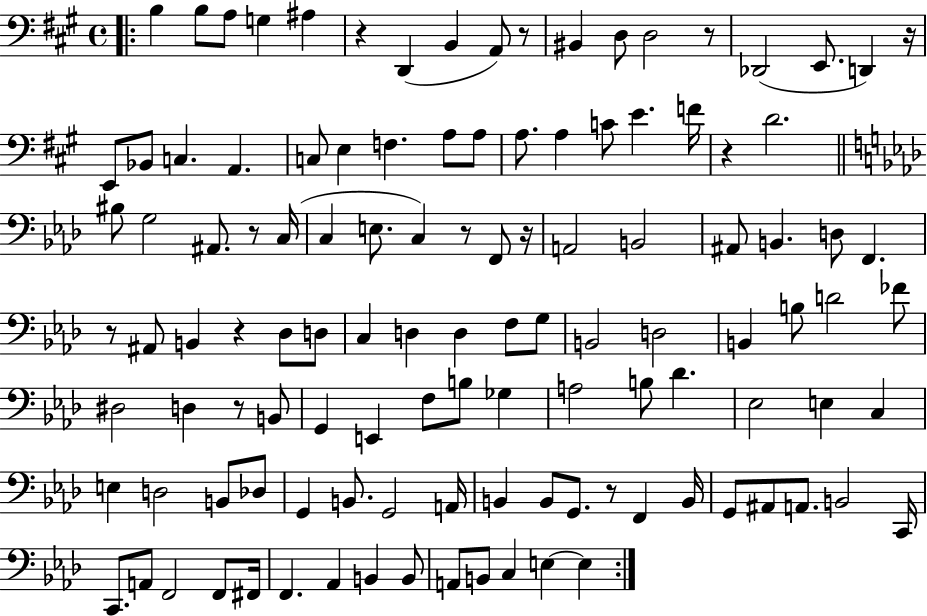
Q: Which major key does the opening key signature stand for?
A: A major